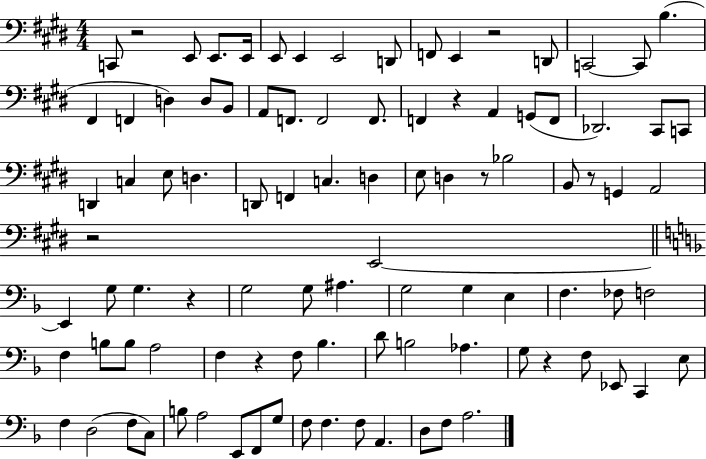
X:1
T:
M:4/4
L:1/8
K:E clef=bass
=C,, z4 E,, E,,3/2 E,,/2 | E,, E,,2 E,,4 =D,, | =F,, E,,2 z4 =D,, | =C,,4- =C,, (B,3 |
F,,2 =F,,2 =D,2) =D, B,, | A,, =F,,3/2 =F,,4 =F,,3/2 | =F,,2 z2 A,,2 (=G,, =F,, | _D,,6) C,, =C,, |
=D,,2 =C,2 E, =D,3 | =D,, =F,,2 =C,3 =D,2 | E, =D,2 z _B,4 | B,, z =G,,2 A,,4 |
z4 E,,4- ||
K:F clef=bass
E,,2 G, G,3 z2 | G,4 G, ^A,3 | G,4 G,2 E,2 | F,3 _F, =F,4 |
F,2 =B, =B, A,4 | F,2 z2 F, B,3 | D =B,4 _A,3 | G, z2 F, _E,, C,,2 =E, |
F,2 (D,4 F, C,) | =B, A,4 E,, F,, G, | F, F,3 F, A,,3 | D, F, A,6 |]